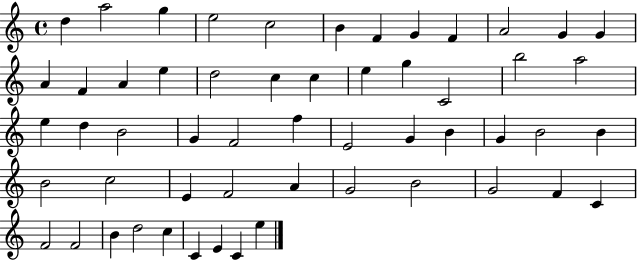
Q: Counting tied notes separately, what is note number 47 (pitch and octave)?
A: F4